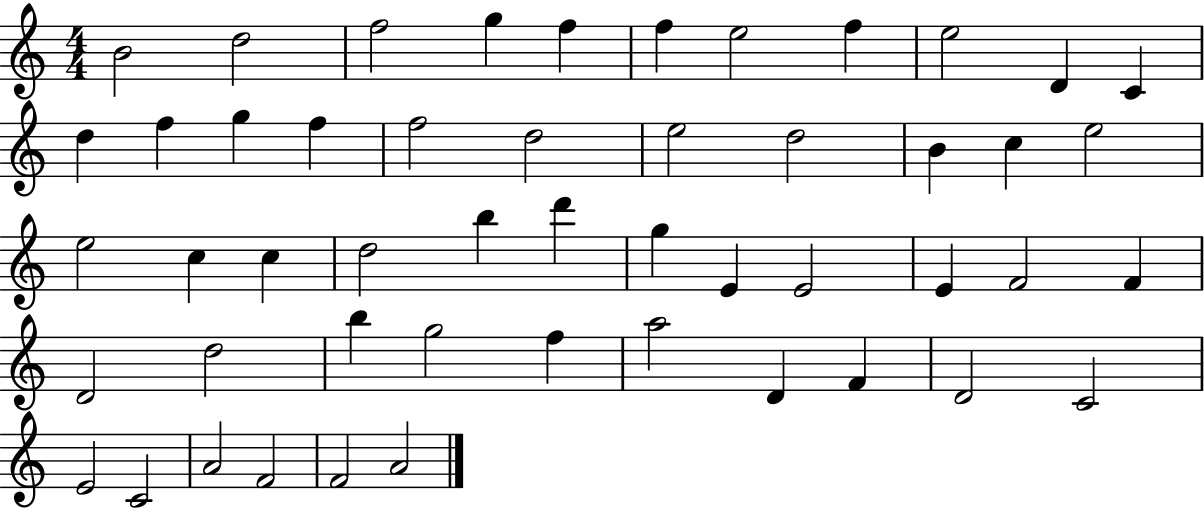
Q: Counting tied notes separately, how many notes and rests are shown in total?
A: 50